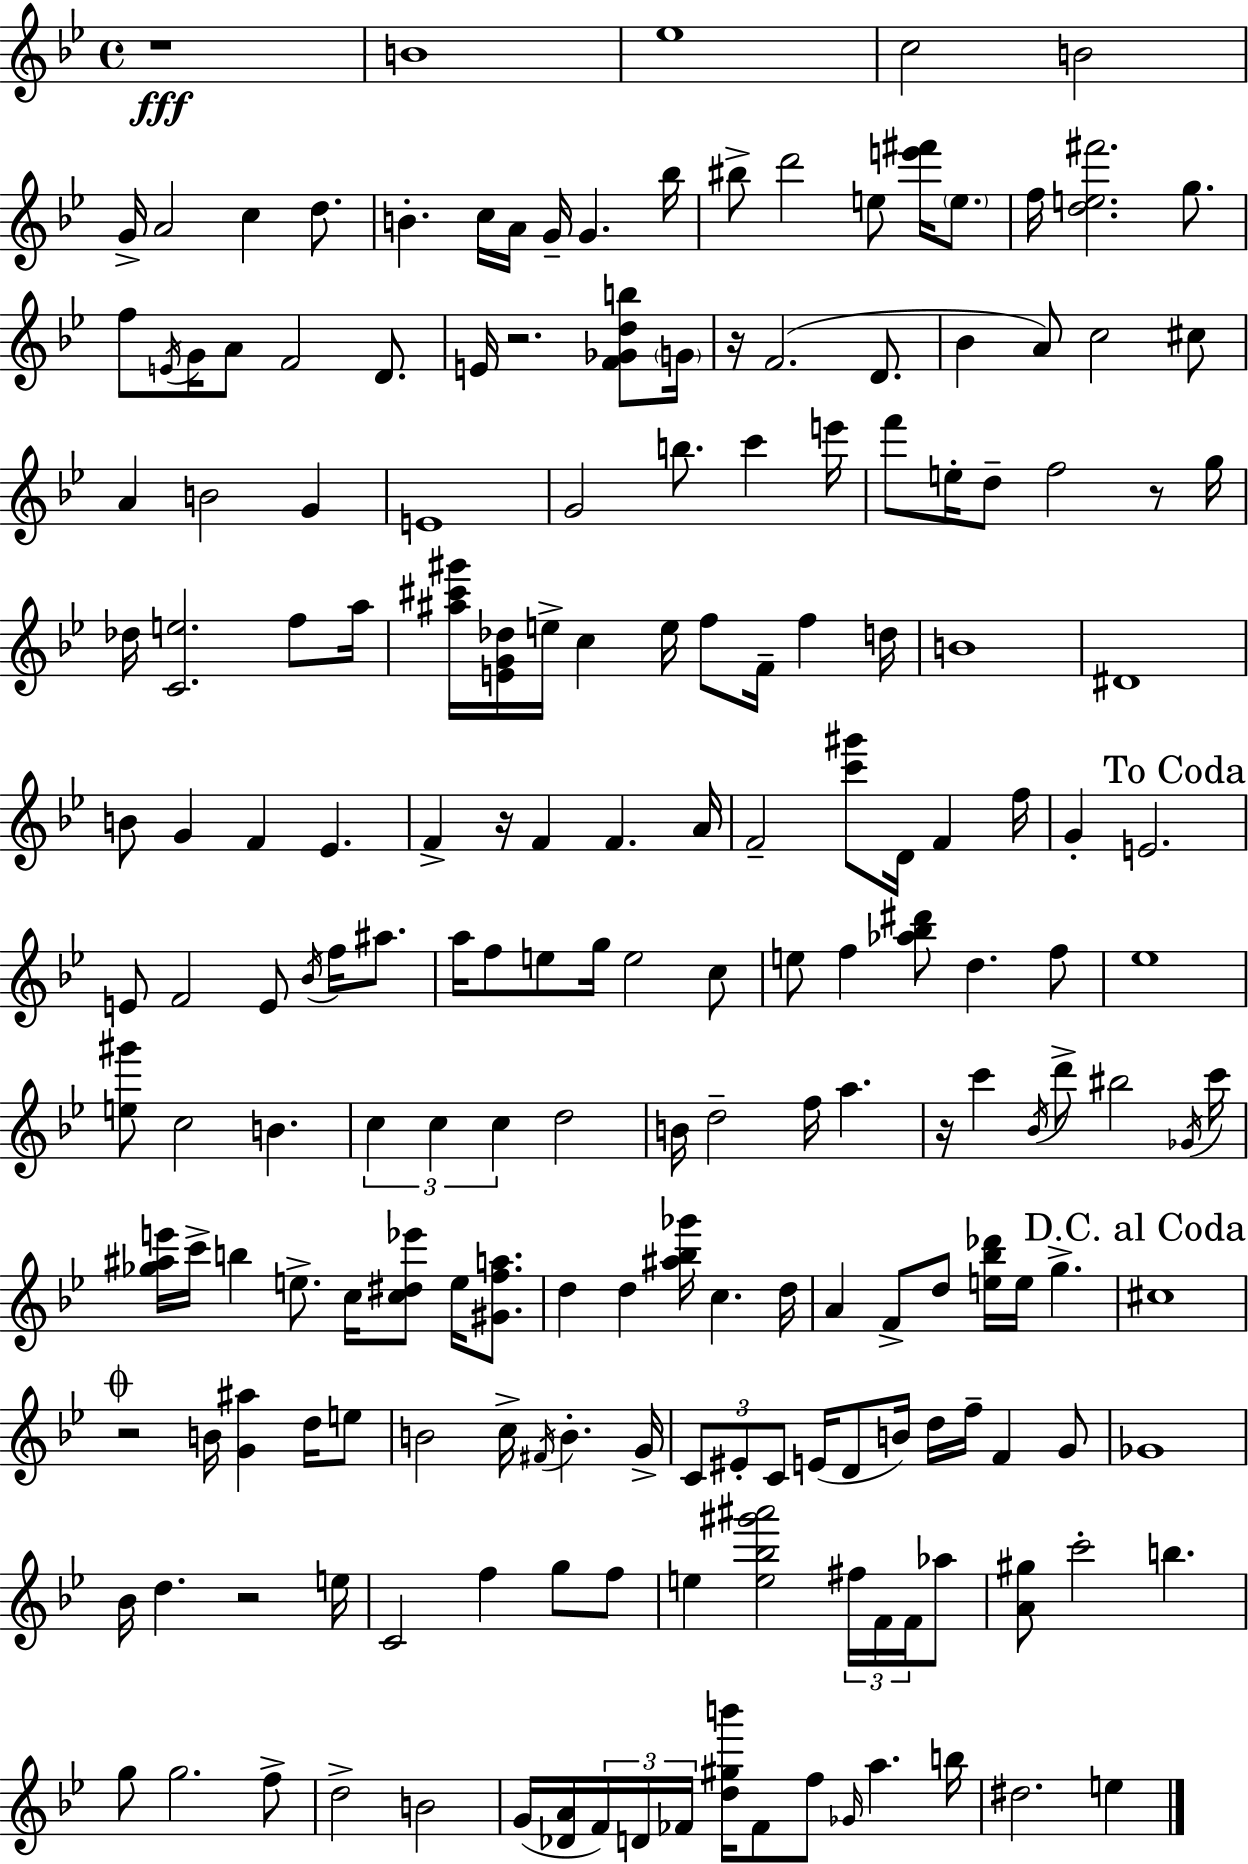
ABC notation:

X:1
T:
M:C
L:1/8
K:Bb
!fff!z8 | =B8 | e8 | c4 =B4 |
!accent!G/2 A4 c2 d3/2 | .=B3 c/2 A/2 !tenuto!G/2 G3 _b/2 | !accent!^b d'4 =e [=e'^f']/2 =e3/2 | f/2 [d=e^f']6 g3/2 |
f {/=E/2} G/2 A F4 D3/2 | =E/2 z6 [F_Gd=b] =G/2 | z/2 (F6 D3/2 | B2 A) c4 ^c |
A2 =B4 G2 | =E8 | G4 =b3/2 c'2 =e'/2 | f' .=e/2 !tenuto!d f4 z g/2 |
_d/2 [C=e]6 f a/2 | [^a^c'^g']/2 [=E=G_d]/2 !accent!=e/2 =c2 =e/2 f !tenuto!F/2 f2 =d/2 | =B8 | ^D8 |
=B G2 F2 E3 | !accent!F2 z/2 F2 F3 A/2 | !tenuto!F4 [c'^g'] D/2 F2 f/2 | .G2 =E6 "^To Coda"|
=E F4 =E {/B/2} f/2 ^a3/2 | a/2 f =e g/2 =e4 c | =e f2 [_ab^d'] =d3 f | e8 |
[=e^g'] c4 =B3 | (3c2 c2 c2 d4 | =B/2 !tenuto!d4 f/2 a3 | z/2 c'2 {/B/2} !accent!d' ^b4 {/_G/2} c'/2 |
[_g^a=e']/2 !accent!c'/2 =b2 !accent!=e3/2 c/2 [c^d_e'] =e/2 [^Gf=a]3/2 | d2 d2 [^ab_g']/2 c3 d/2 | A2 !accent!F d [=eb_d']/2 =e/2 !accent!g3 | ^c8 "^D.C. al Coda"|
!coda!z4 =B/2 [G^a]2 d/2 =e | =B4 !accent!c/2 {/^F/2} .=B3 !accent!G/2 | (3C .^E C (=E/2 D =B/2) d/2 !tenuto!f/2 F2 G | _G8 |
B/2 d3 z4 =e/2 | C4 f2 g f | =e2 [=eb^g'^a']4 (3^f/2 =F/2 =F/2 _a | [A^g] .c'4 =b3 |
g g6 !accent!f | !accent!d4 =B4 | (G/2 [_DA]/2 (3F/2) =D/2 _F/2 [=d^g=b']/2 _F =f {_G/2} a3 =b/2 | ^d6 =e2 |]